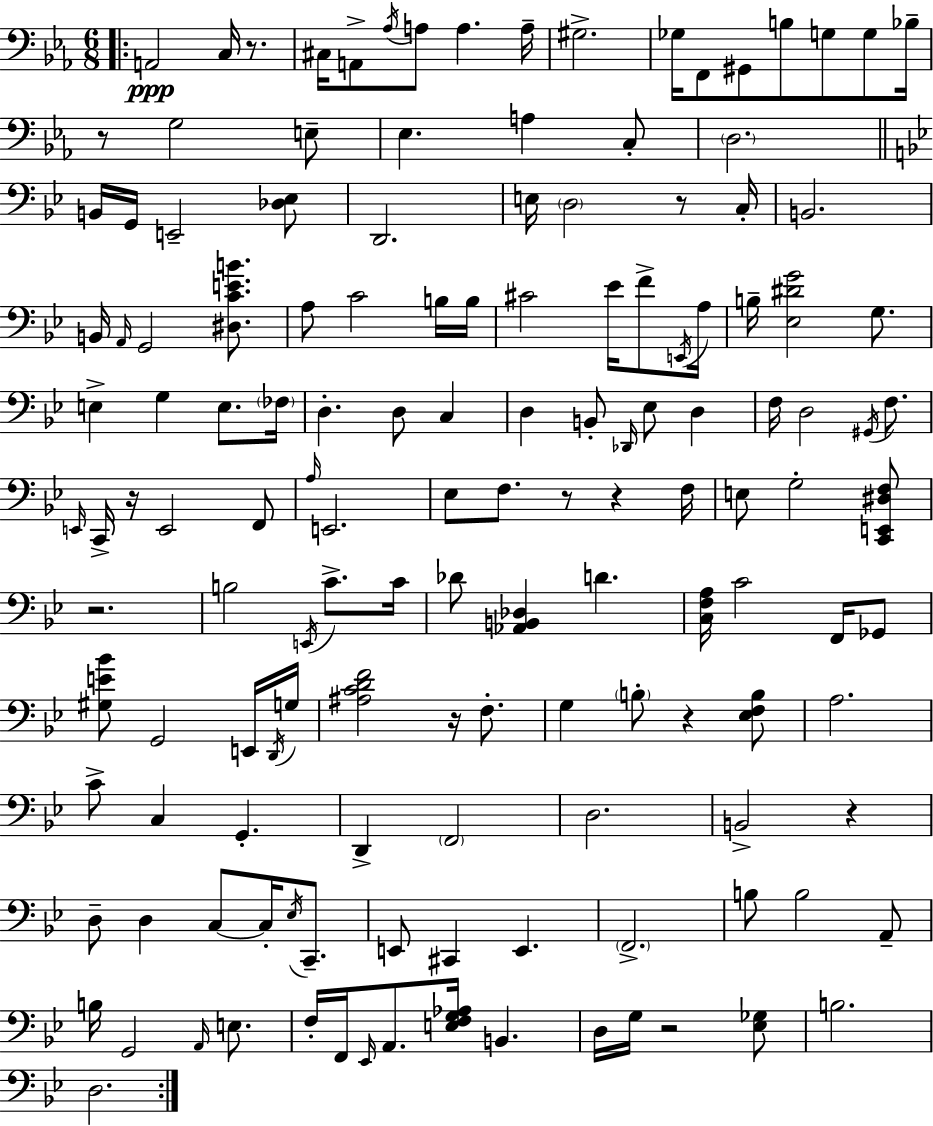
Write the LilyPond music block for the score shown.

{
  \clef bass
  \numericTimeSignature
  \time 6/8
  \key ees \major
  \repeat volta 2 { \bar ".|:" a,2\ppp c16 r8. | cis16 a,8-> \acciaccatura { aes16 } a8 a4. a16-- | gis2.-> | ges16 f,8 gis,8 b8 g8 g8 bes16-- | \break r8 g2 e8-- | ees4. a4 c8-. | \parenthesize d2. | \bar "||" \break \key bes \major b,16 g,16 e,2-- <des ees>8 | d,2. | e16 \parenthesize d2 r8 c16-. | b,2. | \break b,16 \grace { a,16 } g,2 <dis c' e' b'>8. | a8 c'2 b16 b16 | cis'2 ees'16 f'8-> \acciaccatura { e,16 } a16 | b16-- <ees dis' g'>2 g8. | \break e4-> g4 e8. \parenthesize fes16 | d4.-. d8 c4 | d4 b,8-. \grace { des,16 } ees8 d4 | f16 d2 \acciaccatura { gis,16 } f8. | \break \grace { e,16 } c,16-> r16 e,2 f,8 | \grace { a16 } e,2. | ees8 f8. r8 r4 f16 | e8 g2-. <c, e, dis f>8 | \break r2. | b2 \acciaccatura { e,16 } c'8.-> c'16 | des'8 <aes, b, des>4 d'4. | <c f a>16 c'2 f,16 ges,8 | \break <gis e' bes'>8 g,2 e,16 \acciaccatura { d,16 } g16 | <ais c' d' f'>2 r16 f8.-. | g4 \parenthesize b8-. r4 <ees f b>8 | a2. | \break c'8-> c4 g,4.-. | d,4-> \parenthesize f,2 | d2. | b,2-> r4 | \break d8-- d4 c8~ c16-. \acciaccatura { ees16 } c,8.-- | e,8 cis,4 e,4. | \parenthesize f,2.-> | b8 b2 a,8-- | \break b16 g,2 \grace { a,16 } e8. | f16-. f,16 \grace { ees,16 } a,8. <e f g aes>16 b,4. | d16 g16 r2 <ees ges>8 | b2. | \break d2. | }
}